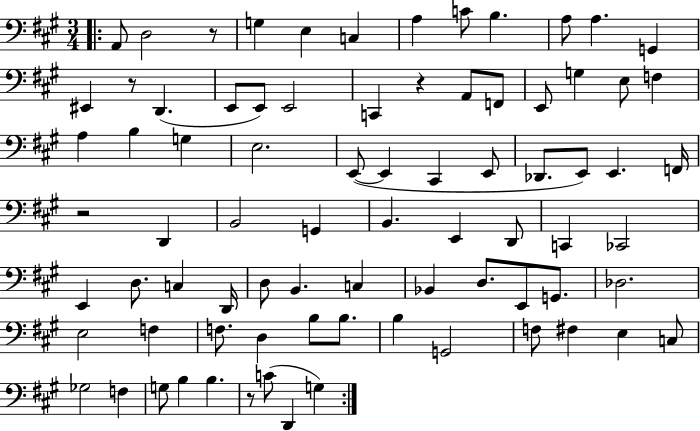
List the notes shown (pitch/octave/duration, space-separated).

A2/e D3/h R/e G3/q E3/q C3/q A3/q C4/e B3/q. A3/e A3/q. G2/q E#2/q R/e D2/q. E2/e E2/e E2/h C2/q R/q A2/e F2/e E2/e G3/q E3/e F3/q A3/q B3/q G3/q E3/h. E2/e E2/q C#2/q E2/e Db2/e. E2/e E2/q. F2/s R/h D2/q B2/h G2/q B2/q. E2/q D2/e C2/q Cb2/h E2/q D3/e. C3/q D2/s D3/e B2/q. C3/q Bb2/q D3/e. E2/e G2/e. Db3/h. E3/h F3/q F3/e. D3/q B3/e B3/e. B3/q G2/h F3/e F#3/q E3/q C3/e Gb3/h F3/q G3/e B3/q B3/q. R/e C4/e D2/q G3/q